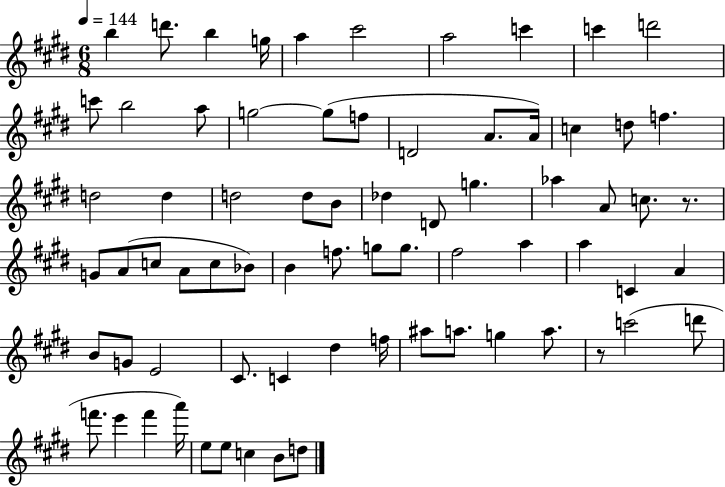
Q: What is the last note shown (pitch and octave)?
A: D5